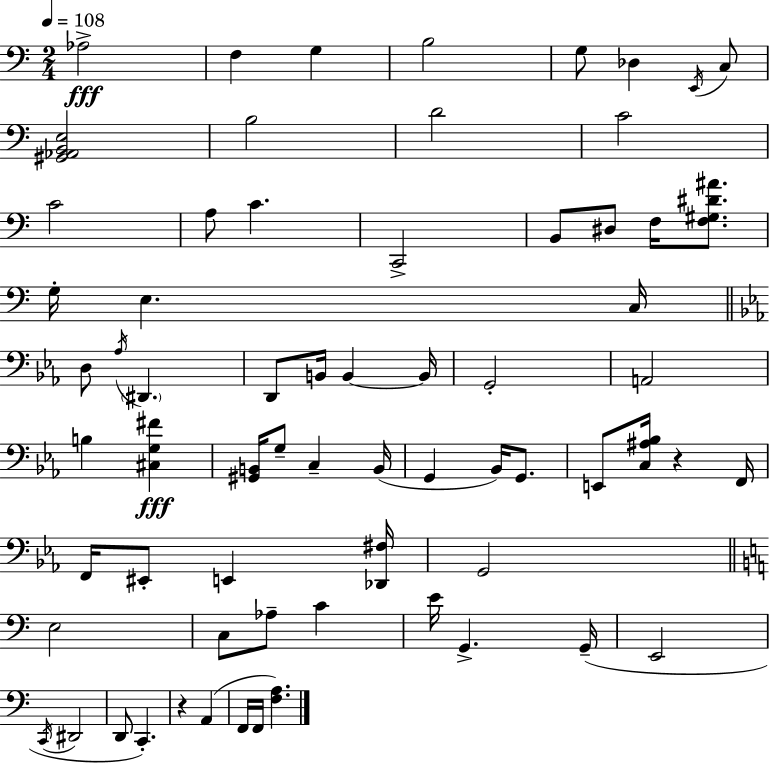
X:1
T:
M:2/4
L:1/8
Q:1/4=108
K:Am clef=bass
!fff!!accent!_A,4 | F,2 G,2 | B,4 | G, _D,2 {/E,,/2} C, |
[^G,,_A,,B,,E,]4 | B,4 | D4 | C4 |
C4 | A, C3 | !accent!C,,4 | B,, ^D, F,/2 [F,^G,^D^A]3/2 |
.G,/2 E,3 C,/2 ||
K:Eb clef=bass
D, {/A,/2} ^D,,3 | D,, =B,,/2 =B,,2- =B,,/2 | .G,,4 | =A,,4 |
=B,2 !fff![^C,G,^F]2 | [^G,,=B,,]/2 !tenuto!=G, !tenuto!C,2 (=B,,/2 | G,,2 B,,/2) G,,3/2 | =E,, [C,^A,B,]/2 z2 F,,/2 |
F,,/2 .^E,, =E,,2 [_D,,^F,]/2 | G,,4 ||
K:C clef=bass
E,4 | C, !tenuto!_A, C2 | E/2 !accent!G,,3 (!tenuto!G,,/2 | E,,4 |
{/C,,/2} ^D,,4 | D,, .C,,3) | z2 (A,,2 | F,,/2 F,,/2 [F,A,]3) |]